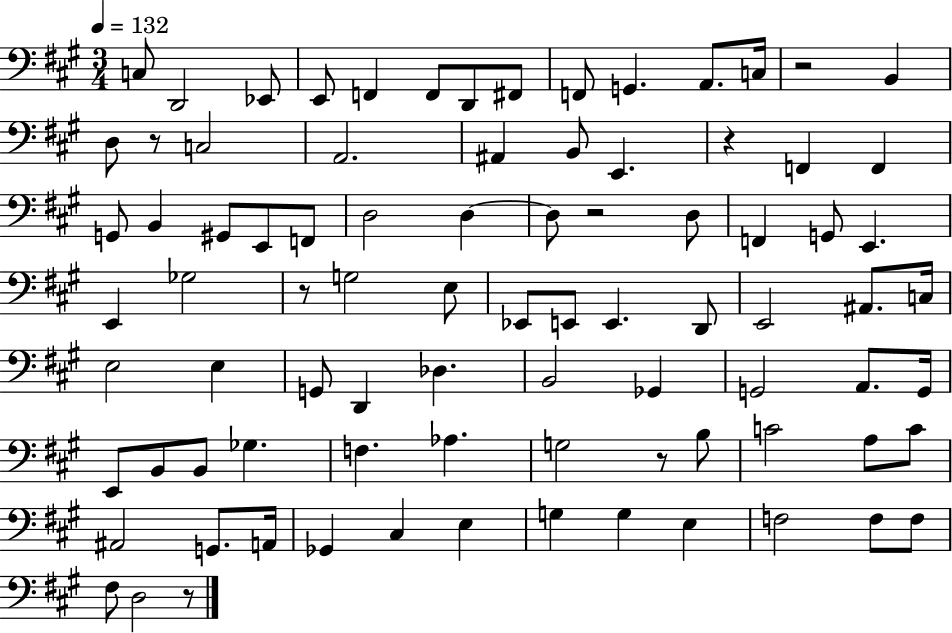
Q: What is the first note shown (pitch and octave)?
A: C3